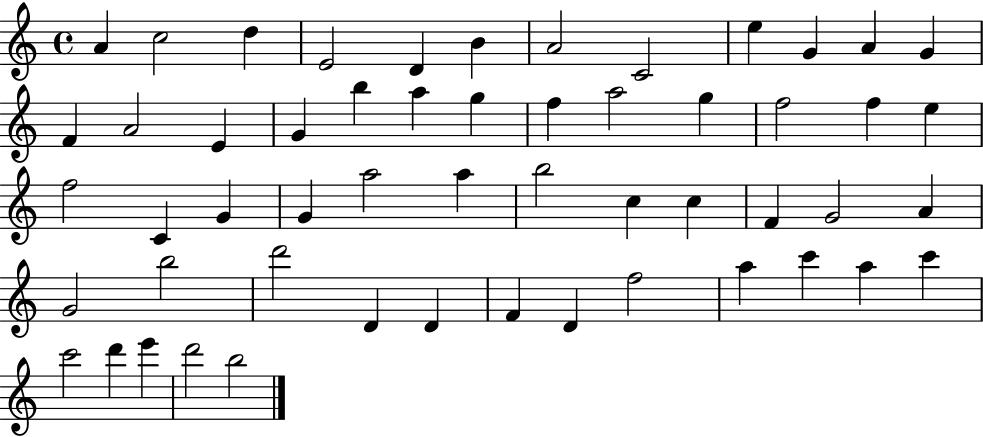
A4/q C5/h D5/q E4/h D4/q B4/q A4/h C4/h E5/q G4/q A4/q G4/q F4/q A4/h E4/q G4/q B5/q A5/q G5/q F5/q A5/h G5/q F5/h F5/q E5/q F5/h C4/q G4/q G4/q A5/h A5/q B5/h C5/q C5/q F4/q G4/h A4/q G4/h B5/h D6/h D4/q D4/q F4/q D4/q F5/h A5/q C6/q A5/q C6/q C6/h D6/q E6/q D6/h B5/h